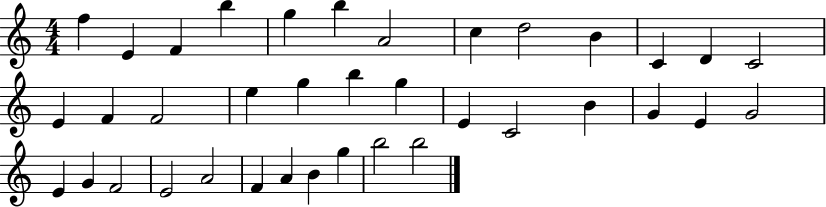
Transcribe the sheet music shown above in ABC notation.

X:1
T:
M:4/4
L:1/8
K:C
f2 E2 F2 b2 | g2 b2 A4 | c2 d4 B2 | C2 D2 C4 |
E2 F2 F4 | e2 g2 b2 g2 | E2 C4 B2 | G2 E2 G4 |
E2 G2 F4 | E4 A4 | F2 A2 B2 g2 | b4 b4 |]